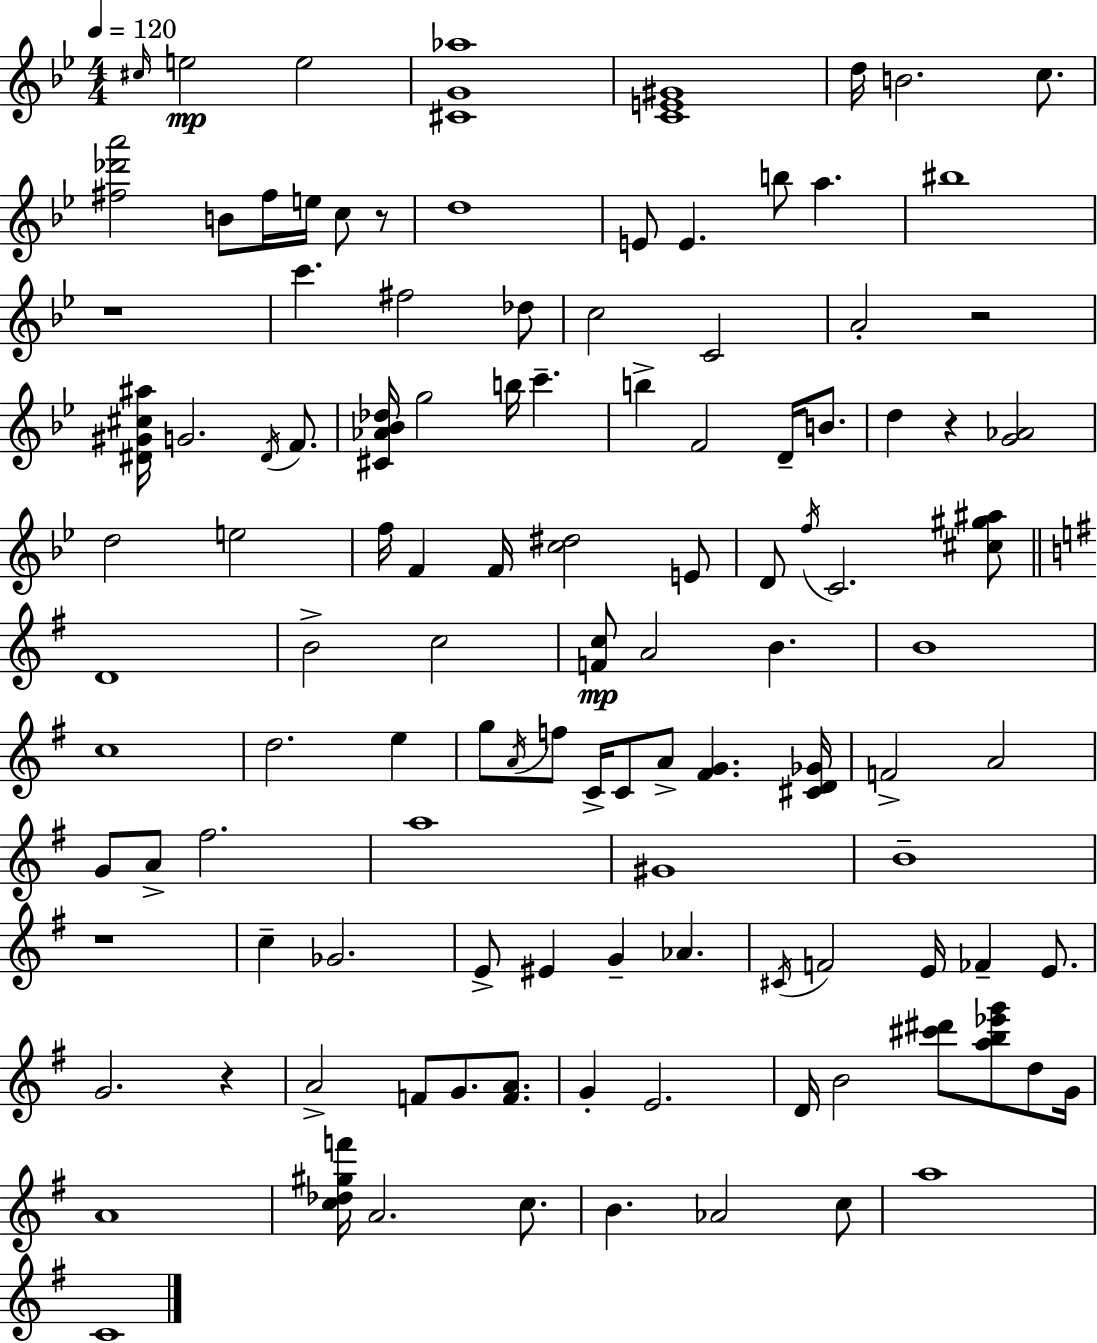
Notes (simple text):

{C#5/s} E5/h E5/h [C#4,G4,Ab5]/w [C4,E4,G#4]/w D5/s B4/h. C5/e. [F#5,Db6,A6]/h B4/e F#5/s E5/s C5/e R/e D5/w E4/e E4/q. B5/e A5/q. B#5/w R/w C6/q. F#5/h Db5/e C5/h C4/h A4/h R/h [D#4,G#4,C#5,A#5]/s G4/h. {D#4/s} F4/e. [C#4,Ab4,Bb4,Db5]/s G5/h B5/s C6/q. B5/q F4/h D4/s B4/e. D5/q R/q [G4,Ab4]/h D5/h E5/h F5/s F4/q F4/s [C5,D#5]/h E4/e D4/e {F5/s} C4/h. [C#5,G#5,A#5]/e D4/w B4/h C5/h [F4,C5]/e A4/h B4/q. B4/w C5/w D5/h. E5/q G5/e {A4/s} F5/e C4/s C4/e A4/e [F#4,G4]/q. [C#4,D4,Gb4]/s F4/h A4/h G4/e A4/e F#5/h. A5/w G#4/w B4/w R/w C5/q Gb4/h. E4/e E#4/q G4/q Ab4/q. {C#4/s} F4/h E4/s Fb4/q E4/e. G4/h. R/q A4/h F4/e G4/e. [F4,A4]/e. G4/q E4/h. D4/s B4/h [C#6,D#6]/e [A5,B5,Eb6,G6]/e D5/e G4/s A4/w [C5,Db5,G#5,F6]/s A4/h. C5/e. B4/q. Ab4/h C5/e A5/w C4/w